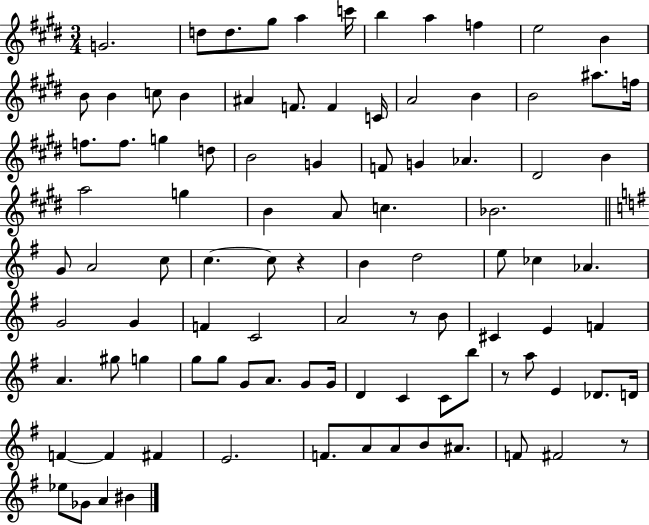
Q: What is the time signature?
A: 3/4